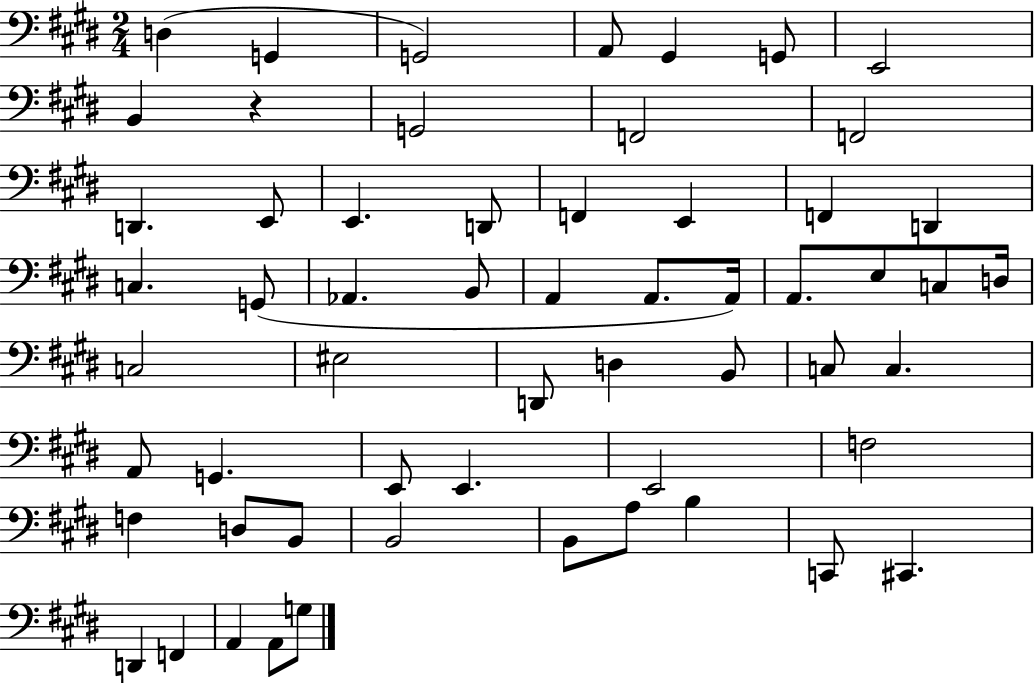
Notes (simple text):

D3/q G2/q G2/h A2/e G#2/q G2/e E2/h B2/q R/q G2/h F2/h F2/h D2/q. E2/e E2/q. D2/e F2/q E2/q F2/q D2/q C3/q. G2/e Ab2/q. B2/e A2/q A2/e. A2/s A2/e. E3/e C3/e D3/s C3/h E#3/h D2/e D3/q B2/e C3/e C3/q. A2/e G2/q. E2/e E2/q. E2/h F3/h F3/q D3/e B2/e B2/h B2/e A3/e B3/q C2/e C#2/q. D2/q F2/q A2/q A2/e G3/e